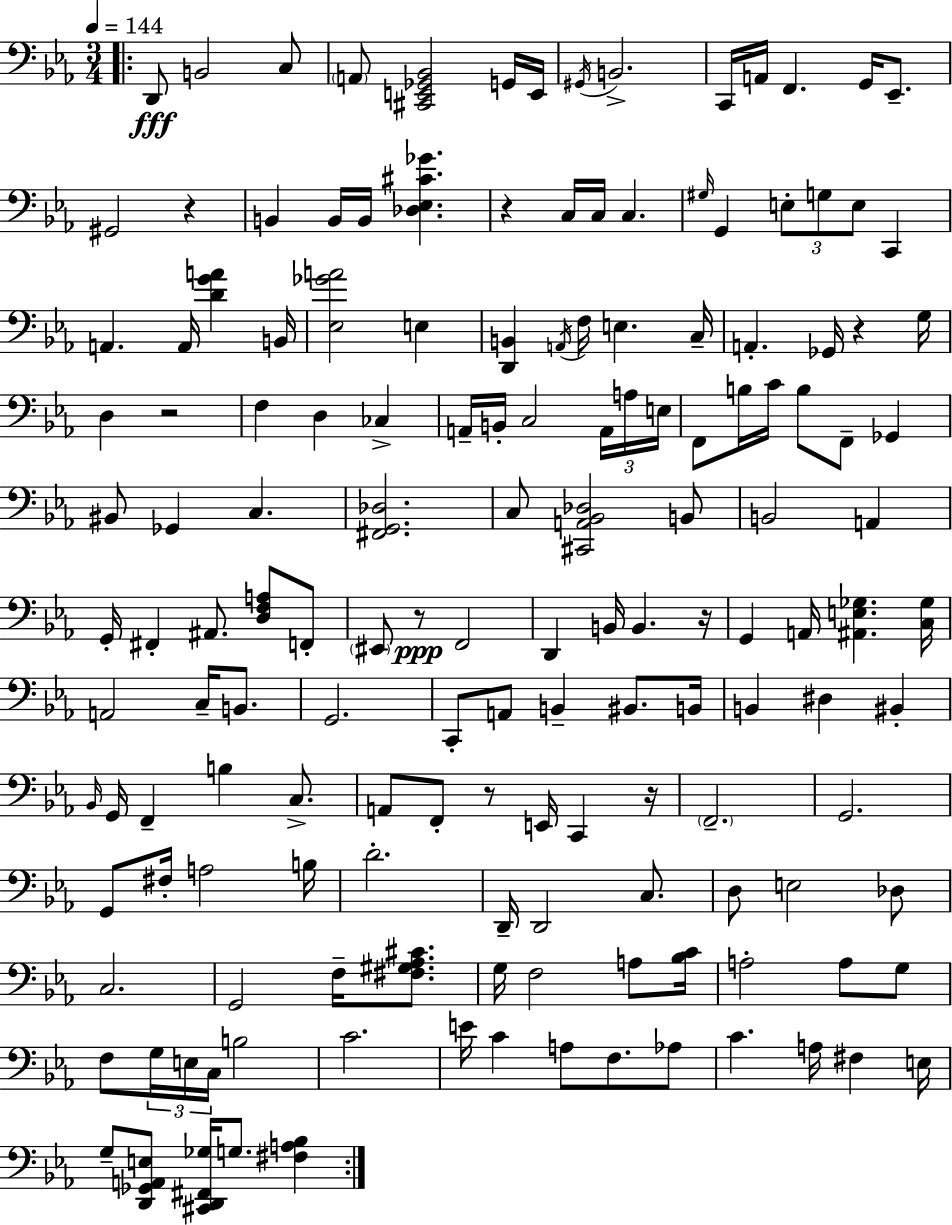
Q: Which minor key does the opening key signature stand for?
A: C minor